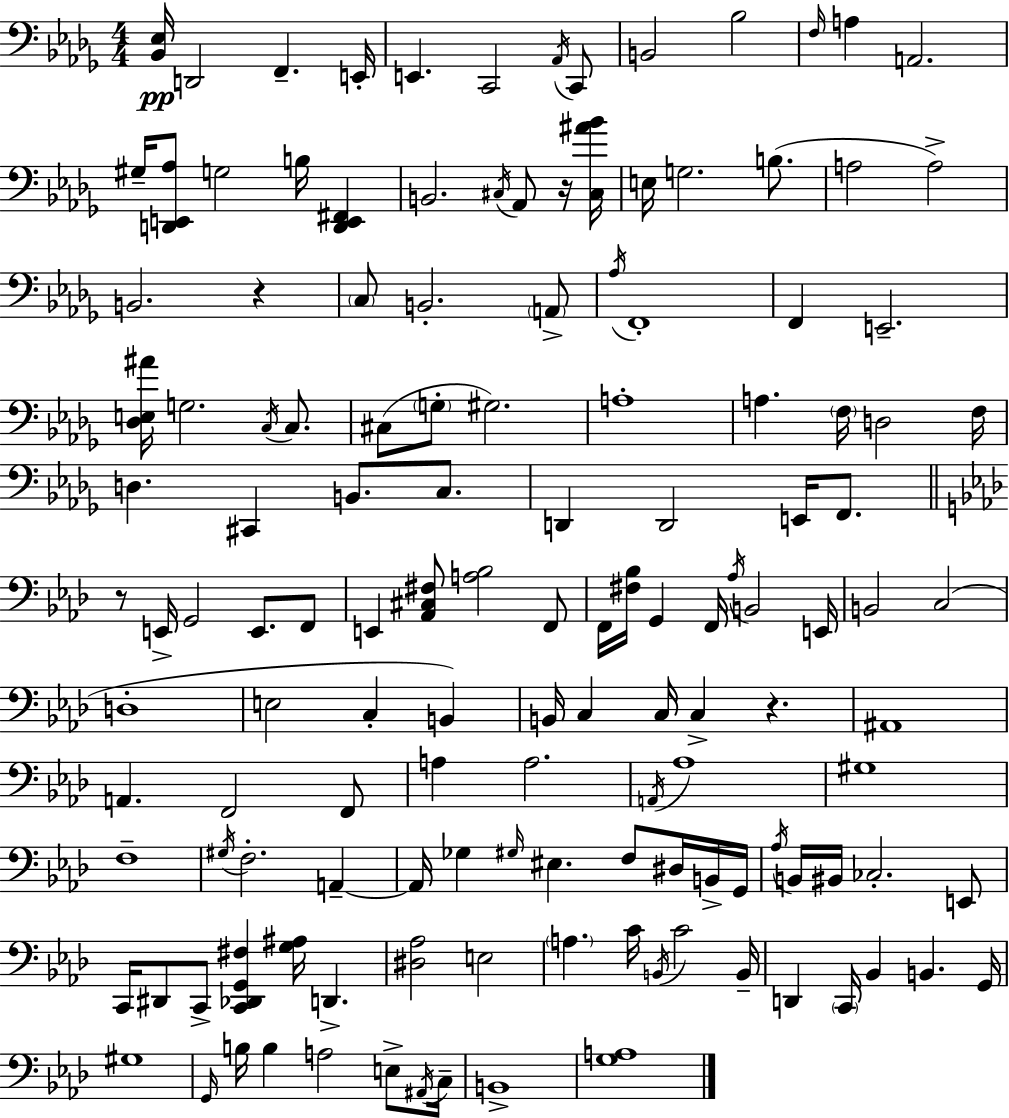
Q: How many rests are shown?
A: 4